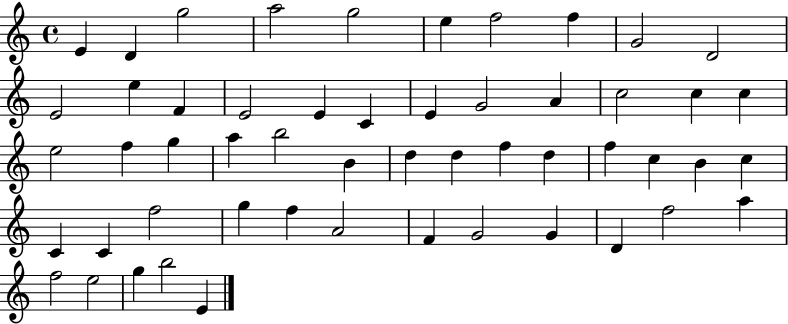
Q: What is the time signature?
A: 4/4